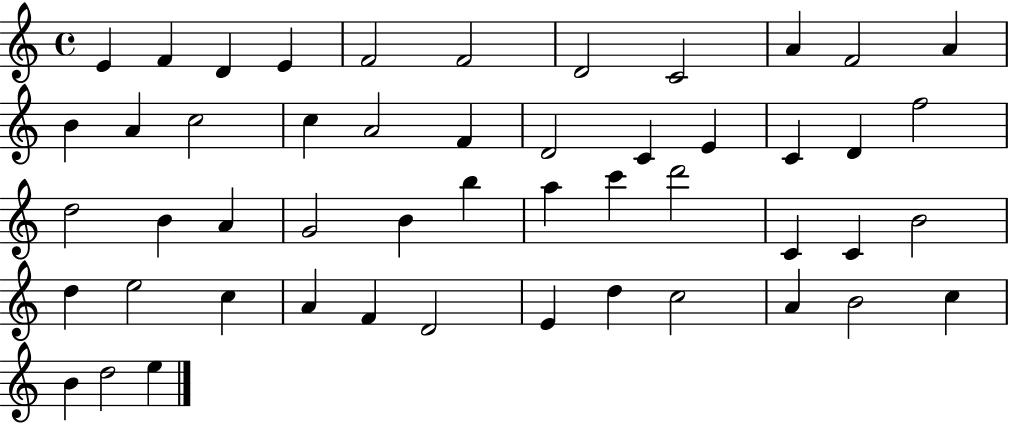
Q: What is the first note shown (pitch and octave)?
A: E4